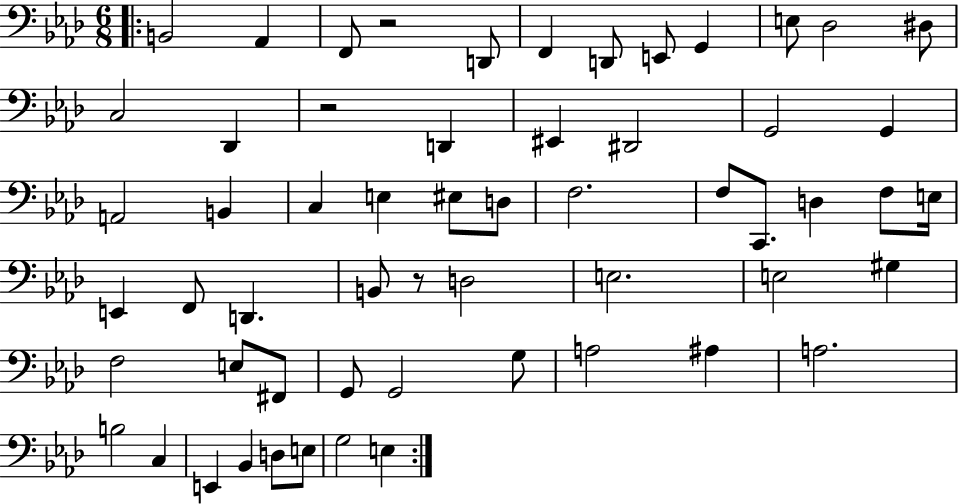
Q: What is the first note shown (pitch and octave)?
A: B2